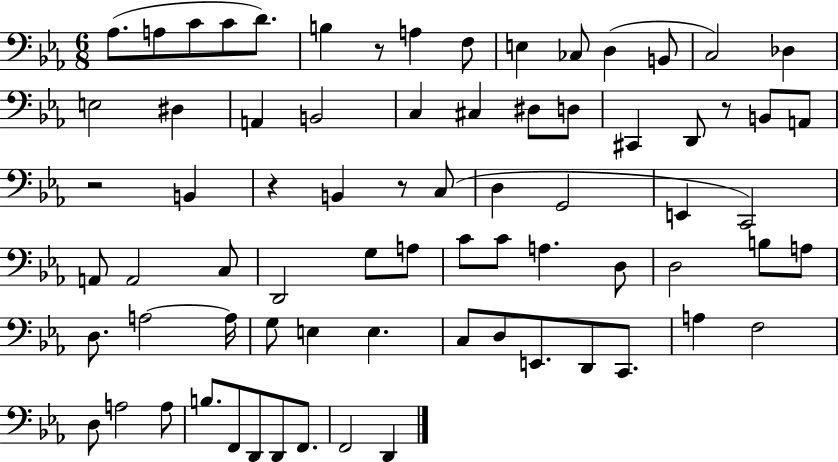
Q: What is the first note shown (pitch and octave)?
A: Ab3